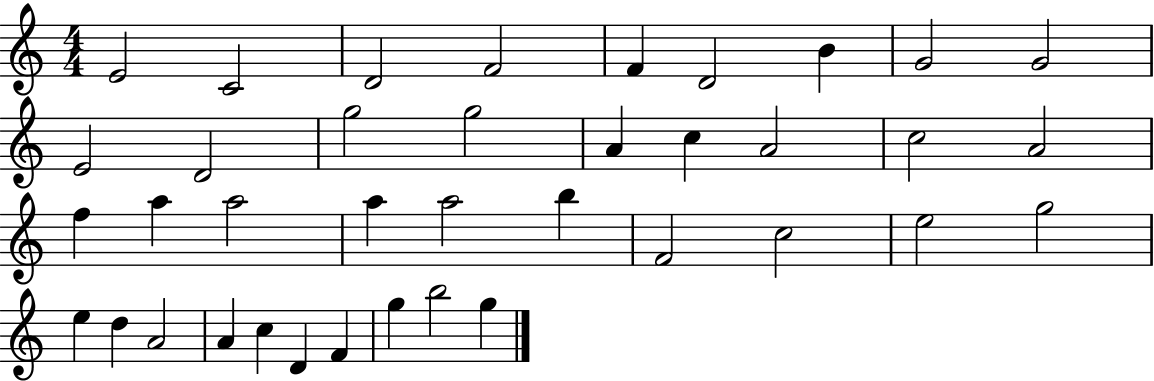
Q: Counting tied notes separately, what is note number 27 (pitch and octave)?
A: E5